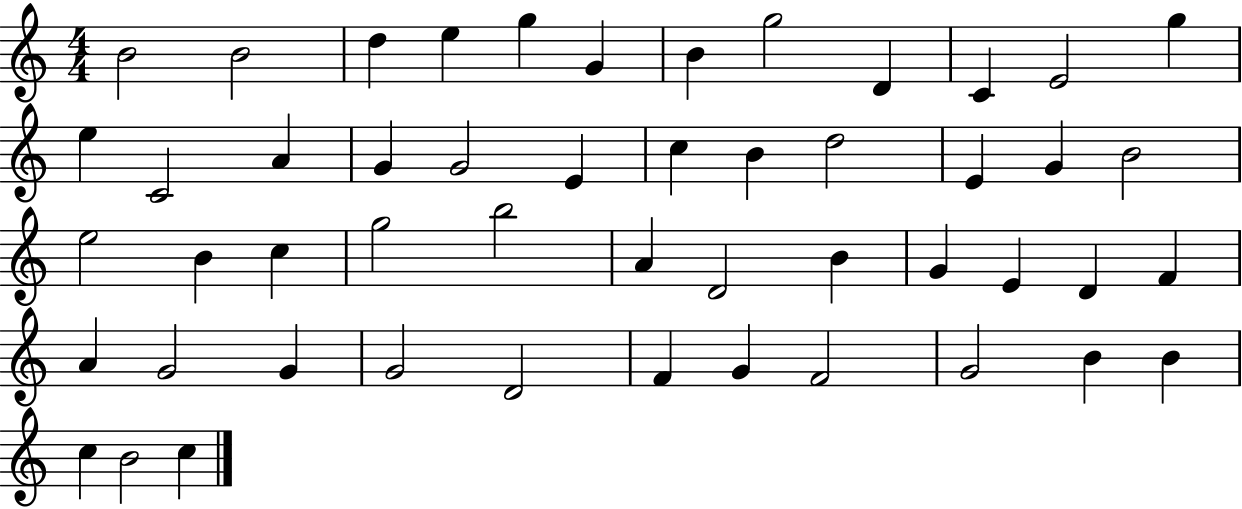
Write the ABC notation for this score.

X:1
T:
M:4/4
L:1/8
K:C
B4 B4 | d2 e2 g2 G2 | B2 g4 D2 | C2 E4 g2 |
e2 C4 A2 | G2 G4 E2 | c2 B2 d4 | E2 G2 B4 |
e4 B2 c2 | g4 b4 | A2 D4 B2 | G2 E2 D2 F2 |
A2 G4 G2 | G4 D4 | F2 G2 F4 | G4 B2 B2 |
c2 B4 c2 |]